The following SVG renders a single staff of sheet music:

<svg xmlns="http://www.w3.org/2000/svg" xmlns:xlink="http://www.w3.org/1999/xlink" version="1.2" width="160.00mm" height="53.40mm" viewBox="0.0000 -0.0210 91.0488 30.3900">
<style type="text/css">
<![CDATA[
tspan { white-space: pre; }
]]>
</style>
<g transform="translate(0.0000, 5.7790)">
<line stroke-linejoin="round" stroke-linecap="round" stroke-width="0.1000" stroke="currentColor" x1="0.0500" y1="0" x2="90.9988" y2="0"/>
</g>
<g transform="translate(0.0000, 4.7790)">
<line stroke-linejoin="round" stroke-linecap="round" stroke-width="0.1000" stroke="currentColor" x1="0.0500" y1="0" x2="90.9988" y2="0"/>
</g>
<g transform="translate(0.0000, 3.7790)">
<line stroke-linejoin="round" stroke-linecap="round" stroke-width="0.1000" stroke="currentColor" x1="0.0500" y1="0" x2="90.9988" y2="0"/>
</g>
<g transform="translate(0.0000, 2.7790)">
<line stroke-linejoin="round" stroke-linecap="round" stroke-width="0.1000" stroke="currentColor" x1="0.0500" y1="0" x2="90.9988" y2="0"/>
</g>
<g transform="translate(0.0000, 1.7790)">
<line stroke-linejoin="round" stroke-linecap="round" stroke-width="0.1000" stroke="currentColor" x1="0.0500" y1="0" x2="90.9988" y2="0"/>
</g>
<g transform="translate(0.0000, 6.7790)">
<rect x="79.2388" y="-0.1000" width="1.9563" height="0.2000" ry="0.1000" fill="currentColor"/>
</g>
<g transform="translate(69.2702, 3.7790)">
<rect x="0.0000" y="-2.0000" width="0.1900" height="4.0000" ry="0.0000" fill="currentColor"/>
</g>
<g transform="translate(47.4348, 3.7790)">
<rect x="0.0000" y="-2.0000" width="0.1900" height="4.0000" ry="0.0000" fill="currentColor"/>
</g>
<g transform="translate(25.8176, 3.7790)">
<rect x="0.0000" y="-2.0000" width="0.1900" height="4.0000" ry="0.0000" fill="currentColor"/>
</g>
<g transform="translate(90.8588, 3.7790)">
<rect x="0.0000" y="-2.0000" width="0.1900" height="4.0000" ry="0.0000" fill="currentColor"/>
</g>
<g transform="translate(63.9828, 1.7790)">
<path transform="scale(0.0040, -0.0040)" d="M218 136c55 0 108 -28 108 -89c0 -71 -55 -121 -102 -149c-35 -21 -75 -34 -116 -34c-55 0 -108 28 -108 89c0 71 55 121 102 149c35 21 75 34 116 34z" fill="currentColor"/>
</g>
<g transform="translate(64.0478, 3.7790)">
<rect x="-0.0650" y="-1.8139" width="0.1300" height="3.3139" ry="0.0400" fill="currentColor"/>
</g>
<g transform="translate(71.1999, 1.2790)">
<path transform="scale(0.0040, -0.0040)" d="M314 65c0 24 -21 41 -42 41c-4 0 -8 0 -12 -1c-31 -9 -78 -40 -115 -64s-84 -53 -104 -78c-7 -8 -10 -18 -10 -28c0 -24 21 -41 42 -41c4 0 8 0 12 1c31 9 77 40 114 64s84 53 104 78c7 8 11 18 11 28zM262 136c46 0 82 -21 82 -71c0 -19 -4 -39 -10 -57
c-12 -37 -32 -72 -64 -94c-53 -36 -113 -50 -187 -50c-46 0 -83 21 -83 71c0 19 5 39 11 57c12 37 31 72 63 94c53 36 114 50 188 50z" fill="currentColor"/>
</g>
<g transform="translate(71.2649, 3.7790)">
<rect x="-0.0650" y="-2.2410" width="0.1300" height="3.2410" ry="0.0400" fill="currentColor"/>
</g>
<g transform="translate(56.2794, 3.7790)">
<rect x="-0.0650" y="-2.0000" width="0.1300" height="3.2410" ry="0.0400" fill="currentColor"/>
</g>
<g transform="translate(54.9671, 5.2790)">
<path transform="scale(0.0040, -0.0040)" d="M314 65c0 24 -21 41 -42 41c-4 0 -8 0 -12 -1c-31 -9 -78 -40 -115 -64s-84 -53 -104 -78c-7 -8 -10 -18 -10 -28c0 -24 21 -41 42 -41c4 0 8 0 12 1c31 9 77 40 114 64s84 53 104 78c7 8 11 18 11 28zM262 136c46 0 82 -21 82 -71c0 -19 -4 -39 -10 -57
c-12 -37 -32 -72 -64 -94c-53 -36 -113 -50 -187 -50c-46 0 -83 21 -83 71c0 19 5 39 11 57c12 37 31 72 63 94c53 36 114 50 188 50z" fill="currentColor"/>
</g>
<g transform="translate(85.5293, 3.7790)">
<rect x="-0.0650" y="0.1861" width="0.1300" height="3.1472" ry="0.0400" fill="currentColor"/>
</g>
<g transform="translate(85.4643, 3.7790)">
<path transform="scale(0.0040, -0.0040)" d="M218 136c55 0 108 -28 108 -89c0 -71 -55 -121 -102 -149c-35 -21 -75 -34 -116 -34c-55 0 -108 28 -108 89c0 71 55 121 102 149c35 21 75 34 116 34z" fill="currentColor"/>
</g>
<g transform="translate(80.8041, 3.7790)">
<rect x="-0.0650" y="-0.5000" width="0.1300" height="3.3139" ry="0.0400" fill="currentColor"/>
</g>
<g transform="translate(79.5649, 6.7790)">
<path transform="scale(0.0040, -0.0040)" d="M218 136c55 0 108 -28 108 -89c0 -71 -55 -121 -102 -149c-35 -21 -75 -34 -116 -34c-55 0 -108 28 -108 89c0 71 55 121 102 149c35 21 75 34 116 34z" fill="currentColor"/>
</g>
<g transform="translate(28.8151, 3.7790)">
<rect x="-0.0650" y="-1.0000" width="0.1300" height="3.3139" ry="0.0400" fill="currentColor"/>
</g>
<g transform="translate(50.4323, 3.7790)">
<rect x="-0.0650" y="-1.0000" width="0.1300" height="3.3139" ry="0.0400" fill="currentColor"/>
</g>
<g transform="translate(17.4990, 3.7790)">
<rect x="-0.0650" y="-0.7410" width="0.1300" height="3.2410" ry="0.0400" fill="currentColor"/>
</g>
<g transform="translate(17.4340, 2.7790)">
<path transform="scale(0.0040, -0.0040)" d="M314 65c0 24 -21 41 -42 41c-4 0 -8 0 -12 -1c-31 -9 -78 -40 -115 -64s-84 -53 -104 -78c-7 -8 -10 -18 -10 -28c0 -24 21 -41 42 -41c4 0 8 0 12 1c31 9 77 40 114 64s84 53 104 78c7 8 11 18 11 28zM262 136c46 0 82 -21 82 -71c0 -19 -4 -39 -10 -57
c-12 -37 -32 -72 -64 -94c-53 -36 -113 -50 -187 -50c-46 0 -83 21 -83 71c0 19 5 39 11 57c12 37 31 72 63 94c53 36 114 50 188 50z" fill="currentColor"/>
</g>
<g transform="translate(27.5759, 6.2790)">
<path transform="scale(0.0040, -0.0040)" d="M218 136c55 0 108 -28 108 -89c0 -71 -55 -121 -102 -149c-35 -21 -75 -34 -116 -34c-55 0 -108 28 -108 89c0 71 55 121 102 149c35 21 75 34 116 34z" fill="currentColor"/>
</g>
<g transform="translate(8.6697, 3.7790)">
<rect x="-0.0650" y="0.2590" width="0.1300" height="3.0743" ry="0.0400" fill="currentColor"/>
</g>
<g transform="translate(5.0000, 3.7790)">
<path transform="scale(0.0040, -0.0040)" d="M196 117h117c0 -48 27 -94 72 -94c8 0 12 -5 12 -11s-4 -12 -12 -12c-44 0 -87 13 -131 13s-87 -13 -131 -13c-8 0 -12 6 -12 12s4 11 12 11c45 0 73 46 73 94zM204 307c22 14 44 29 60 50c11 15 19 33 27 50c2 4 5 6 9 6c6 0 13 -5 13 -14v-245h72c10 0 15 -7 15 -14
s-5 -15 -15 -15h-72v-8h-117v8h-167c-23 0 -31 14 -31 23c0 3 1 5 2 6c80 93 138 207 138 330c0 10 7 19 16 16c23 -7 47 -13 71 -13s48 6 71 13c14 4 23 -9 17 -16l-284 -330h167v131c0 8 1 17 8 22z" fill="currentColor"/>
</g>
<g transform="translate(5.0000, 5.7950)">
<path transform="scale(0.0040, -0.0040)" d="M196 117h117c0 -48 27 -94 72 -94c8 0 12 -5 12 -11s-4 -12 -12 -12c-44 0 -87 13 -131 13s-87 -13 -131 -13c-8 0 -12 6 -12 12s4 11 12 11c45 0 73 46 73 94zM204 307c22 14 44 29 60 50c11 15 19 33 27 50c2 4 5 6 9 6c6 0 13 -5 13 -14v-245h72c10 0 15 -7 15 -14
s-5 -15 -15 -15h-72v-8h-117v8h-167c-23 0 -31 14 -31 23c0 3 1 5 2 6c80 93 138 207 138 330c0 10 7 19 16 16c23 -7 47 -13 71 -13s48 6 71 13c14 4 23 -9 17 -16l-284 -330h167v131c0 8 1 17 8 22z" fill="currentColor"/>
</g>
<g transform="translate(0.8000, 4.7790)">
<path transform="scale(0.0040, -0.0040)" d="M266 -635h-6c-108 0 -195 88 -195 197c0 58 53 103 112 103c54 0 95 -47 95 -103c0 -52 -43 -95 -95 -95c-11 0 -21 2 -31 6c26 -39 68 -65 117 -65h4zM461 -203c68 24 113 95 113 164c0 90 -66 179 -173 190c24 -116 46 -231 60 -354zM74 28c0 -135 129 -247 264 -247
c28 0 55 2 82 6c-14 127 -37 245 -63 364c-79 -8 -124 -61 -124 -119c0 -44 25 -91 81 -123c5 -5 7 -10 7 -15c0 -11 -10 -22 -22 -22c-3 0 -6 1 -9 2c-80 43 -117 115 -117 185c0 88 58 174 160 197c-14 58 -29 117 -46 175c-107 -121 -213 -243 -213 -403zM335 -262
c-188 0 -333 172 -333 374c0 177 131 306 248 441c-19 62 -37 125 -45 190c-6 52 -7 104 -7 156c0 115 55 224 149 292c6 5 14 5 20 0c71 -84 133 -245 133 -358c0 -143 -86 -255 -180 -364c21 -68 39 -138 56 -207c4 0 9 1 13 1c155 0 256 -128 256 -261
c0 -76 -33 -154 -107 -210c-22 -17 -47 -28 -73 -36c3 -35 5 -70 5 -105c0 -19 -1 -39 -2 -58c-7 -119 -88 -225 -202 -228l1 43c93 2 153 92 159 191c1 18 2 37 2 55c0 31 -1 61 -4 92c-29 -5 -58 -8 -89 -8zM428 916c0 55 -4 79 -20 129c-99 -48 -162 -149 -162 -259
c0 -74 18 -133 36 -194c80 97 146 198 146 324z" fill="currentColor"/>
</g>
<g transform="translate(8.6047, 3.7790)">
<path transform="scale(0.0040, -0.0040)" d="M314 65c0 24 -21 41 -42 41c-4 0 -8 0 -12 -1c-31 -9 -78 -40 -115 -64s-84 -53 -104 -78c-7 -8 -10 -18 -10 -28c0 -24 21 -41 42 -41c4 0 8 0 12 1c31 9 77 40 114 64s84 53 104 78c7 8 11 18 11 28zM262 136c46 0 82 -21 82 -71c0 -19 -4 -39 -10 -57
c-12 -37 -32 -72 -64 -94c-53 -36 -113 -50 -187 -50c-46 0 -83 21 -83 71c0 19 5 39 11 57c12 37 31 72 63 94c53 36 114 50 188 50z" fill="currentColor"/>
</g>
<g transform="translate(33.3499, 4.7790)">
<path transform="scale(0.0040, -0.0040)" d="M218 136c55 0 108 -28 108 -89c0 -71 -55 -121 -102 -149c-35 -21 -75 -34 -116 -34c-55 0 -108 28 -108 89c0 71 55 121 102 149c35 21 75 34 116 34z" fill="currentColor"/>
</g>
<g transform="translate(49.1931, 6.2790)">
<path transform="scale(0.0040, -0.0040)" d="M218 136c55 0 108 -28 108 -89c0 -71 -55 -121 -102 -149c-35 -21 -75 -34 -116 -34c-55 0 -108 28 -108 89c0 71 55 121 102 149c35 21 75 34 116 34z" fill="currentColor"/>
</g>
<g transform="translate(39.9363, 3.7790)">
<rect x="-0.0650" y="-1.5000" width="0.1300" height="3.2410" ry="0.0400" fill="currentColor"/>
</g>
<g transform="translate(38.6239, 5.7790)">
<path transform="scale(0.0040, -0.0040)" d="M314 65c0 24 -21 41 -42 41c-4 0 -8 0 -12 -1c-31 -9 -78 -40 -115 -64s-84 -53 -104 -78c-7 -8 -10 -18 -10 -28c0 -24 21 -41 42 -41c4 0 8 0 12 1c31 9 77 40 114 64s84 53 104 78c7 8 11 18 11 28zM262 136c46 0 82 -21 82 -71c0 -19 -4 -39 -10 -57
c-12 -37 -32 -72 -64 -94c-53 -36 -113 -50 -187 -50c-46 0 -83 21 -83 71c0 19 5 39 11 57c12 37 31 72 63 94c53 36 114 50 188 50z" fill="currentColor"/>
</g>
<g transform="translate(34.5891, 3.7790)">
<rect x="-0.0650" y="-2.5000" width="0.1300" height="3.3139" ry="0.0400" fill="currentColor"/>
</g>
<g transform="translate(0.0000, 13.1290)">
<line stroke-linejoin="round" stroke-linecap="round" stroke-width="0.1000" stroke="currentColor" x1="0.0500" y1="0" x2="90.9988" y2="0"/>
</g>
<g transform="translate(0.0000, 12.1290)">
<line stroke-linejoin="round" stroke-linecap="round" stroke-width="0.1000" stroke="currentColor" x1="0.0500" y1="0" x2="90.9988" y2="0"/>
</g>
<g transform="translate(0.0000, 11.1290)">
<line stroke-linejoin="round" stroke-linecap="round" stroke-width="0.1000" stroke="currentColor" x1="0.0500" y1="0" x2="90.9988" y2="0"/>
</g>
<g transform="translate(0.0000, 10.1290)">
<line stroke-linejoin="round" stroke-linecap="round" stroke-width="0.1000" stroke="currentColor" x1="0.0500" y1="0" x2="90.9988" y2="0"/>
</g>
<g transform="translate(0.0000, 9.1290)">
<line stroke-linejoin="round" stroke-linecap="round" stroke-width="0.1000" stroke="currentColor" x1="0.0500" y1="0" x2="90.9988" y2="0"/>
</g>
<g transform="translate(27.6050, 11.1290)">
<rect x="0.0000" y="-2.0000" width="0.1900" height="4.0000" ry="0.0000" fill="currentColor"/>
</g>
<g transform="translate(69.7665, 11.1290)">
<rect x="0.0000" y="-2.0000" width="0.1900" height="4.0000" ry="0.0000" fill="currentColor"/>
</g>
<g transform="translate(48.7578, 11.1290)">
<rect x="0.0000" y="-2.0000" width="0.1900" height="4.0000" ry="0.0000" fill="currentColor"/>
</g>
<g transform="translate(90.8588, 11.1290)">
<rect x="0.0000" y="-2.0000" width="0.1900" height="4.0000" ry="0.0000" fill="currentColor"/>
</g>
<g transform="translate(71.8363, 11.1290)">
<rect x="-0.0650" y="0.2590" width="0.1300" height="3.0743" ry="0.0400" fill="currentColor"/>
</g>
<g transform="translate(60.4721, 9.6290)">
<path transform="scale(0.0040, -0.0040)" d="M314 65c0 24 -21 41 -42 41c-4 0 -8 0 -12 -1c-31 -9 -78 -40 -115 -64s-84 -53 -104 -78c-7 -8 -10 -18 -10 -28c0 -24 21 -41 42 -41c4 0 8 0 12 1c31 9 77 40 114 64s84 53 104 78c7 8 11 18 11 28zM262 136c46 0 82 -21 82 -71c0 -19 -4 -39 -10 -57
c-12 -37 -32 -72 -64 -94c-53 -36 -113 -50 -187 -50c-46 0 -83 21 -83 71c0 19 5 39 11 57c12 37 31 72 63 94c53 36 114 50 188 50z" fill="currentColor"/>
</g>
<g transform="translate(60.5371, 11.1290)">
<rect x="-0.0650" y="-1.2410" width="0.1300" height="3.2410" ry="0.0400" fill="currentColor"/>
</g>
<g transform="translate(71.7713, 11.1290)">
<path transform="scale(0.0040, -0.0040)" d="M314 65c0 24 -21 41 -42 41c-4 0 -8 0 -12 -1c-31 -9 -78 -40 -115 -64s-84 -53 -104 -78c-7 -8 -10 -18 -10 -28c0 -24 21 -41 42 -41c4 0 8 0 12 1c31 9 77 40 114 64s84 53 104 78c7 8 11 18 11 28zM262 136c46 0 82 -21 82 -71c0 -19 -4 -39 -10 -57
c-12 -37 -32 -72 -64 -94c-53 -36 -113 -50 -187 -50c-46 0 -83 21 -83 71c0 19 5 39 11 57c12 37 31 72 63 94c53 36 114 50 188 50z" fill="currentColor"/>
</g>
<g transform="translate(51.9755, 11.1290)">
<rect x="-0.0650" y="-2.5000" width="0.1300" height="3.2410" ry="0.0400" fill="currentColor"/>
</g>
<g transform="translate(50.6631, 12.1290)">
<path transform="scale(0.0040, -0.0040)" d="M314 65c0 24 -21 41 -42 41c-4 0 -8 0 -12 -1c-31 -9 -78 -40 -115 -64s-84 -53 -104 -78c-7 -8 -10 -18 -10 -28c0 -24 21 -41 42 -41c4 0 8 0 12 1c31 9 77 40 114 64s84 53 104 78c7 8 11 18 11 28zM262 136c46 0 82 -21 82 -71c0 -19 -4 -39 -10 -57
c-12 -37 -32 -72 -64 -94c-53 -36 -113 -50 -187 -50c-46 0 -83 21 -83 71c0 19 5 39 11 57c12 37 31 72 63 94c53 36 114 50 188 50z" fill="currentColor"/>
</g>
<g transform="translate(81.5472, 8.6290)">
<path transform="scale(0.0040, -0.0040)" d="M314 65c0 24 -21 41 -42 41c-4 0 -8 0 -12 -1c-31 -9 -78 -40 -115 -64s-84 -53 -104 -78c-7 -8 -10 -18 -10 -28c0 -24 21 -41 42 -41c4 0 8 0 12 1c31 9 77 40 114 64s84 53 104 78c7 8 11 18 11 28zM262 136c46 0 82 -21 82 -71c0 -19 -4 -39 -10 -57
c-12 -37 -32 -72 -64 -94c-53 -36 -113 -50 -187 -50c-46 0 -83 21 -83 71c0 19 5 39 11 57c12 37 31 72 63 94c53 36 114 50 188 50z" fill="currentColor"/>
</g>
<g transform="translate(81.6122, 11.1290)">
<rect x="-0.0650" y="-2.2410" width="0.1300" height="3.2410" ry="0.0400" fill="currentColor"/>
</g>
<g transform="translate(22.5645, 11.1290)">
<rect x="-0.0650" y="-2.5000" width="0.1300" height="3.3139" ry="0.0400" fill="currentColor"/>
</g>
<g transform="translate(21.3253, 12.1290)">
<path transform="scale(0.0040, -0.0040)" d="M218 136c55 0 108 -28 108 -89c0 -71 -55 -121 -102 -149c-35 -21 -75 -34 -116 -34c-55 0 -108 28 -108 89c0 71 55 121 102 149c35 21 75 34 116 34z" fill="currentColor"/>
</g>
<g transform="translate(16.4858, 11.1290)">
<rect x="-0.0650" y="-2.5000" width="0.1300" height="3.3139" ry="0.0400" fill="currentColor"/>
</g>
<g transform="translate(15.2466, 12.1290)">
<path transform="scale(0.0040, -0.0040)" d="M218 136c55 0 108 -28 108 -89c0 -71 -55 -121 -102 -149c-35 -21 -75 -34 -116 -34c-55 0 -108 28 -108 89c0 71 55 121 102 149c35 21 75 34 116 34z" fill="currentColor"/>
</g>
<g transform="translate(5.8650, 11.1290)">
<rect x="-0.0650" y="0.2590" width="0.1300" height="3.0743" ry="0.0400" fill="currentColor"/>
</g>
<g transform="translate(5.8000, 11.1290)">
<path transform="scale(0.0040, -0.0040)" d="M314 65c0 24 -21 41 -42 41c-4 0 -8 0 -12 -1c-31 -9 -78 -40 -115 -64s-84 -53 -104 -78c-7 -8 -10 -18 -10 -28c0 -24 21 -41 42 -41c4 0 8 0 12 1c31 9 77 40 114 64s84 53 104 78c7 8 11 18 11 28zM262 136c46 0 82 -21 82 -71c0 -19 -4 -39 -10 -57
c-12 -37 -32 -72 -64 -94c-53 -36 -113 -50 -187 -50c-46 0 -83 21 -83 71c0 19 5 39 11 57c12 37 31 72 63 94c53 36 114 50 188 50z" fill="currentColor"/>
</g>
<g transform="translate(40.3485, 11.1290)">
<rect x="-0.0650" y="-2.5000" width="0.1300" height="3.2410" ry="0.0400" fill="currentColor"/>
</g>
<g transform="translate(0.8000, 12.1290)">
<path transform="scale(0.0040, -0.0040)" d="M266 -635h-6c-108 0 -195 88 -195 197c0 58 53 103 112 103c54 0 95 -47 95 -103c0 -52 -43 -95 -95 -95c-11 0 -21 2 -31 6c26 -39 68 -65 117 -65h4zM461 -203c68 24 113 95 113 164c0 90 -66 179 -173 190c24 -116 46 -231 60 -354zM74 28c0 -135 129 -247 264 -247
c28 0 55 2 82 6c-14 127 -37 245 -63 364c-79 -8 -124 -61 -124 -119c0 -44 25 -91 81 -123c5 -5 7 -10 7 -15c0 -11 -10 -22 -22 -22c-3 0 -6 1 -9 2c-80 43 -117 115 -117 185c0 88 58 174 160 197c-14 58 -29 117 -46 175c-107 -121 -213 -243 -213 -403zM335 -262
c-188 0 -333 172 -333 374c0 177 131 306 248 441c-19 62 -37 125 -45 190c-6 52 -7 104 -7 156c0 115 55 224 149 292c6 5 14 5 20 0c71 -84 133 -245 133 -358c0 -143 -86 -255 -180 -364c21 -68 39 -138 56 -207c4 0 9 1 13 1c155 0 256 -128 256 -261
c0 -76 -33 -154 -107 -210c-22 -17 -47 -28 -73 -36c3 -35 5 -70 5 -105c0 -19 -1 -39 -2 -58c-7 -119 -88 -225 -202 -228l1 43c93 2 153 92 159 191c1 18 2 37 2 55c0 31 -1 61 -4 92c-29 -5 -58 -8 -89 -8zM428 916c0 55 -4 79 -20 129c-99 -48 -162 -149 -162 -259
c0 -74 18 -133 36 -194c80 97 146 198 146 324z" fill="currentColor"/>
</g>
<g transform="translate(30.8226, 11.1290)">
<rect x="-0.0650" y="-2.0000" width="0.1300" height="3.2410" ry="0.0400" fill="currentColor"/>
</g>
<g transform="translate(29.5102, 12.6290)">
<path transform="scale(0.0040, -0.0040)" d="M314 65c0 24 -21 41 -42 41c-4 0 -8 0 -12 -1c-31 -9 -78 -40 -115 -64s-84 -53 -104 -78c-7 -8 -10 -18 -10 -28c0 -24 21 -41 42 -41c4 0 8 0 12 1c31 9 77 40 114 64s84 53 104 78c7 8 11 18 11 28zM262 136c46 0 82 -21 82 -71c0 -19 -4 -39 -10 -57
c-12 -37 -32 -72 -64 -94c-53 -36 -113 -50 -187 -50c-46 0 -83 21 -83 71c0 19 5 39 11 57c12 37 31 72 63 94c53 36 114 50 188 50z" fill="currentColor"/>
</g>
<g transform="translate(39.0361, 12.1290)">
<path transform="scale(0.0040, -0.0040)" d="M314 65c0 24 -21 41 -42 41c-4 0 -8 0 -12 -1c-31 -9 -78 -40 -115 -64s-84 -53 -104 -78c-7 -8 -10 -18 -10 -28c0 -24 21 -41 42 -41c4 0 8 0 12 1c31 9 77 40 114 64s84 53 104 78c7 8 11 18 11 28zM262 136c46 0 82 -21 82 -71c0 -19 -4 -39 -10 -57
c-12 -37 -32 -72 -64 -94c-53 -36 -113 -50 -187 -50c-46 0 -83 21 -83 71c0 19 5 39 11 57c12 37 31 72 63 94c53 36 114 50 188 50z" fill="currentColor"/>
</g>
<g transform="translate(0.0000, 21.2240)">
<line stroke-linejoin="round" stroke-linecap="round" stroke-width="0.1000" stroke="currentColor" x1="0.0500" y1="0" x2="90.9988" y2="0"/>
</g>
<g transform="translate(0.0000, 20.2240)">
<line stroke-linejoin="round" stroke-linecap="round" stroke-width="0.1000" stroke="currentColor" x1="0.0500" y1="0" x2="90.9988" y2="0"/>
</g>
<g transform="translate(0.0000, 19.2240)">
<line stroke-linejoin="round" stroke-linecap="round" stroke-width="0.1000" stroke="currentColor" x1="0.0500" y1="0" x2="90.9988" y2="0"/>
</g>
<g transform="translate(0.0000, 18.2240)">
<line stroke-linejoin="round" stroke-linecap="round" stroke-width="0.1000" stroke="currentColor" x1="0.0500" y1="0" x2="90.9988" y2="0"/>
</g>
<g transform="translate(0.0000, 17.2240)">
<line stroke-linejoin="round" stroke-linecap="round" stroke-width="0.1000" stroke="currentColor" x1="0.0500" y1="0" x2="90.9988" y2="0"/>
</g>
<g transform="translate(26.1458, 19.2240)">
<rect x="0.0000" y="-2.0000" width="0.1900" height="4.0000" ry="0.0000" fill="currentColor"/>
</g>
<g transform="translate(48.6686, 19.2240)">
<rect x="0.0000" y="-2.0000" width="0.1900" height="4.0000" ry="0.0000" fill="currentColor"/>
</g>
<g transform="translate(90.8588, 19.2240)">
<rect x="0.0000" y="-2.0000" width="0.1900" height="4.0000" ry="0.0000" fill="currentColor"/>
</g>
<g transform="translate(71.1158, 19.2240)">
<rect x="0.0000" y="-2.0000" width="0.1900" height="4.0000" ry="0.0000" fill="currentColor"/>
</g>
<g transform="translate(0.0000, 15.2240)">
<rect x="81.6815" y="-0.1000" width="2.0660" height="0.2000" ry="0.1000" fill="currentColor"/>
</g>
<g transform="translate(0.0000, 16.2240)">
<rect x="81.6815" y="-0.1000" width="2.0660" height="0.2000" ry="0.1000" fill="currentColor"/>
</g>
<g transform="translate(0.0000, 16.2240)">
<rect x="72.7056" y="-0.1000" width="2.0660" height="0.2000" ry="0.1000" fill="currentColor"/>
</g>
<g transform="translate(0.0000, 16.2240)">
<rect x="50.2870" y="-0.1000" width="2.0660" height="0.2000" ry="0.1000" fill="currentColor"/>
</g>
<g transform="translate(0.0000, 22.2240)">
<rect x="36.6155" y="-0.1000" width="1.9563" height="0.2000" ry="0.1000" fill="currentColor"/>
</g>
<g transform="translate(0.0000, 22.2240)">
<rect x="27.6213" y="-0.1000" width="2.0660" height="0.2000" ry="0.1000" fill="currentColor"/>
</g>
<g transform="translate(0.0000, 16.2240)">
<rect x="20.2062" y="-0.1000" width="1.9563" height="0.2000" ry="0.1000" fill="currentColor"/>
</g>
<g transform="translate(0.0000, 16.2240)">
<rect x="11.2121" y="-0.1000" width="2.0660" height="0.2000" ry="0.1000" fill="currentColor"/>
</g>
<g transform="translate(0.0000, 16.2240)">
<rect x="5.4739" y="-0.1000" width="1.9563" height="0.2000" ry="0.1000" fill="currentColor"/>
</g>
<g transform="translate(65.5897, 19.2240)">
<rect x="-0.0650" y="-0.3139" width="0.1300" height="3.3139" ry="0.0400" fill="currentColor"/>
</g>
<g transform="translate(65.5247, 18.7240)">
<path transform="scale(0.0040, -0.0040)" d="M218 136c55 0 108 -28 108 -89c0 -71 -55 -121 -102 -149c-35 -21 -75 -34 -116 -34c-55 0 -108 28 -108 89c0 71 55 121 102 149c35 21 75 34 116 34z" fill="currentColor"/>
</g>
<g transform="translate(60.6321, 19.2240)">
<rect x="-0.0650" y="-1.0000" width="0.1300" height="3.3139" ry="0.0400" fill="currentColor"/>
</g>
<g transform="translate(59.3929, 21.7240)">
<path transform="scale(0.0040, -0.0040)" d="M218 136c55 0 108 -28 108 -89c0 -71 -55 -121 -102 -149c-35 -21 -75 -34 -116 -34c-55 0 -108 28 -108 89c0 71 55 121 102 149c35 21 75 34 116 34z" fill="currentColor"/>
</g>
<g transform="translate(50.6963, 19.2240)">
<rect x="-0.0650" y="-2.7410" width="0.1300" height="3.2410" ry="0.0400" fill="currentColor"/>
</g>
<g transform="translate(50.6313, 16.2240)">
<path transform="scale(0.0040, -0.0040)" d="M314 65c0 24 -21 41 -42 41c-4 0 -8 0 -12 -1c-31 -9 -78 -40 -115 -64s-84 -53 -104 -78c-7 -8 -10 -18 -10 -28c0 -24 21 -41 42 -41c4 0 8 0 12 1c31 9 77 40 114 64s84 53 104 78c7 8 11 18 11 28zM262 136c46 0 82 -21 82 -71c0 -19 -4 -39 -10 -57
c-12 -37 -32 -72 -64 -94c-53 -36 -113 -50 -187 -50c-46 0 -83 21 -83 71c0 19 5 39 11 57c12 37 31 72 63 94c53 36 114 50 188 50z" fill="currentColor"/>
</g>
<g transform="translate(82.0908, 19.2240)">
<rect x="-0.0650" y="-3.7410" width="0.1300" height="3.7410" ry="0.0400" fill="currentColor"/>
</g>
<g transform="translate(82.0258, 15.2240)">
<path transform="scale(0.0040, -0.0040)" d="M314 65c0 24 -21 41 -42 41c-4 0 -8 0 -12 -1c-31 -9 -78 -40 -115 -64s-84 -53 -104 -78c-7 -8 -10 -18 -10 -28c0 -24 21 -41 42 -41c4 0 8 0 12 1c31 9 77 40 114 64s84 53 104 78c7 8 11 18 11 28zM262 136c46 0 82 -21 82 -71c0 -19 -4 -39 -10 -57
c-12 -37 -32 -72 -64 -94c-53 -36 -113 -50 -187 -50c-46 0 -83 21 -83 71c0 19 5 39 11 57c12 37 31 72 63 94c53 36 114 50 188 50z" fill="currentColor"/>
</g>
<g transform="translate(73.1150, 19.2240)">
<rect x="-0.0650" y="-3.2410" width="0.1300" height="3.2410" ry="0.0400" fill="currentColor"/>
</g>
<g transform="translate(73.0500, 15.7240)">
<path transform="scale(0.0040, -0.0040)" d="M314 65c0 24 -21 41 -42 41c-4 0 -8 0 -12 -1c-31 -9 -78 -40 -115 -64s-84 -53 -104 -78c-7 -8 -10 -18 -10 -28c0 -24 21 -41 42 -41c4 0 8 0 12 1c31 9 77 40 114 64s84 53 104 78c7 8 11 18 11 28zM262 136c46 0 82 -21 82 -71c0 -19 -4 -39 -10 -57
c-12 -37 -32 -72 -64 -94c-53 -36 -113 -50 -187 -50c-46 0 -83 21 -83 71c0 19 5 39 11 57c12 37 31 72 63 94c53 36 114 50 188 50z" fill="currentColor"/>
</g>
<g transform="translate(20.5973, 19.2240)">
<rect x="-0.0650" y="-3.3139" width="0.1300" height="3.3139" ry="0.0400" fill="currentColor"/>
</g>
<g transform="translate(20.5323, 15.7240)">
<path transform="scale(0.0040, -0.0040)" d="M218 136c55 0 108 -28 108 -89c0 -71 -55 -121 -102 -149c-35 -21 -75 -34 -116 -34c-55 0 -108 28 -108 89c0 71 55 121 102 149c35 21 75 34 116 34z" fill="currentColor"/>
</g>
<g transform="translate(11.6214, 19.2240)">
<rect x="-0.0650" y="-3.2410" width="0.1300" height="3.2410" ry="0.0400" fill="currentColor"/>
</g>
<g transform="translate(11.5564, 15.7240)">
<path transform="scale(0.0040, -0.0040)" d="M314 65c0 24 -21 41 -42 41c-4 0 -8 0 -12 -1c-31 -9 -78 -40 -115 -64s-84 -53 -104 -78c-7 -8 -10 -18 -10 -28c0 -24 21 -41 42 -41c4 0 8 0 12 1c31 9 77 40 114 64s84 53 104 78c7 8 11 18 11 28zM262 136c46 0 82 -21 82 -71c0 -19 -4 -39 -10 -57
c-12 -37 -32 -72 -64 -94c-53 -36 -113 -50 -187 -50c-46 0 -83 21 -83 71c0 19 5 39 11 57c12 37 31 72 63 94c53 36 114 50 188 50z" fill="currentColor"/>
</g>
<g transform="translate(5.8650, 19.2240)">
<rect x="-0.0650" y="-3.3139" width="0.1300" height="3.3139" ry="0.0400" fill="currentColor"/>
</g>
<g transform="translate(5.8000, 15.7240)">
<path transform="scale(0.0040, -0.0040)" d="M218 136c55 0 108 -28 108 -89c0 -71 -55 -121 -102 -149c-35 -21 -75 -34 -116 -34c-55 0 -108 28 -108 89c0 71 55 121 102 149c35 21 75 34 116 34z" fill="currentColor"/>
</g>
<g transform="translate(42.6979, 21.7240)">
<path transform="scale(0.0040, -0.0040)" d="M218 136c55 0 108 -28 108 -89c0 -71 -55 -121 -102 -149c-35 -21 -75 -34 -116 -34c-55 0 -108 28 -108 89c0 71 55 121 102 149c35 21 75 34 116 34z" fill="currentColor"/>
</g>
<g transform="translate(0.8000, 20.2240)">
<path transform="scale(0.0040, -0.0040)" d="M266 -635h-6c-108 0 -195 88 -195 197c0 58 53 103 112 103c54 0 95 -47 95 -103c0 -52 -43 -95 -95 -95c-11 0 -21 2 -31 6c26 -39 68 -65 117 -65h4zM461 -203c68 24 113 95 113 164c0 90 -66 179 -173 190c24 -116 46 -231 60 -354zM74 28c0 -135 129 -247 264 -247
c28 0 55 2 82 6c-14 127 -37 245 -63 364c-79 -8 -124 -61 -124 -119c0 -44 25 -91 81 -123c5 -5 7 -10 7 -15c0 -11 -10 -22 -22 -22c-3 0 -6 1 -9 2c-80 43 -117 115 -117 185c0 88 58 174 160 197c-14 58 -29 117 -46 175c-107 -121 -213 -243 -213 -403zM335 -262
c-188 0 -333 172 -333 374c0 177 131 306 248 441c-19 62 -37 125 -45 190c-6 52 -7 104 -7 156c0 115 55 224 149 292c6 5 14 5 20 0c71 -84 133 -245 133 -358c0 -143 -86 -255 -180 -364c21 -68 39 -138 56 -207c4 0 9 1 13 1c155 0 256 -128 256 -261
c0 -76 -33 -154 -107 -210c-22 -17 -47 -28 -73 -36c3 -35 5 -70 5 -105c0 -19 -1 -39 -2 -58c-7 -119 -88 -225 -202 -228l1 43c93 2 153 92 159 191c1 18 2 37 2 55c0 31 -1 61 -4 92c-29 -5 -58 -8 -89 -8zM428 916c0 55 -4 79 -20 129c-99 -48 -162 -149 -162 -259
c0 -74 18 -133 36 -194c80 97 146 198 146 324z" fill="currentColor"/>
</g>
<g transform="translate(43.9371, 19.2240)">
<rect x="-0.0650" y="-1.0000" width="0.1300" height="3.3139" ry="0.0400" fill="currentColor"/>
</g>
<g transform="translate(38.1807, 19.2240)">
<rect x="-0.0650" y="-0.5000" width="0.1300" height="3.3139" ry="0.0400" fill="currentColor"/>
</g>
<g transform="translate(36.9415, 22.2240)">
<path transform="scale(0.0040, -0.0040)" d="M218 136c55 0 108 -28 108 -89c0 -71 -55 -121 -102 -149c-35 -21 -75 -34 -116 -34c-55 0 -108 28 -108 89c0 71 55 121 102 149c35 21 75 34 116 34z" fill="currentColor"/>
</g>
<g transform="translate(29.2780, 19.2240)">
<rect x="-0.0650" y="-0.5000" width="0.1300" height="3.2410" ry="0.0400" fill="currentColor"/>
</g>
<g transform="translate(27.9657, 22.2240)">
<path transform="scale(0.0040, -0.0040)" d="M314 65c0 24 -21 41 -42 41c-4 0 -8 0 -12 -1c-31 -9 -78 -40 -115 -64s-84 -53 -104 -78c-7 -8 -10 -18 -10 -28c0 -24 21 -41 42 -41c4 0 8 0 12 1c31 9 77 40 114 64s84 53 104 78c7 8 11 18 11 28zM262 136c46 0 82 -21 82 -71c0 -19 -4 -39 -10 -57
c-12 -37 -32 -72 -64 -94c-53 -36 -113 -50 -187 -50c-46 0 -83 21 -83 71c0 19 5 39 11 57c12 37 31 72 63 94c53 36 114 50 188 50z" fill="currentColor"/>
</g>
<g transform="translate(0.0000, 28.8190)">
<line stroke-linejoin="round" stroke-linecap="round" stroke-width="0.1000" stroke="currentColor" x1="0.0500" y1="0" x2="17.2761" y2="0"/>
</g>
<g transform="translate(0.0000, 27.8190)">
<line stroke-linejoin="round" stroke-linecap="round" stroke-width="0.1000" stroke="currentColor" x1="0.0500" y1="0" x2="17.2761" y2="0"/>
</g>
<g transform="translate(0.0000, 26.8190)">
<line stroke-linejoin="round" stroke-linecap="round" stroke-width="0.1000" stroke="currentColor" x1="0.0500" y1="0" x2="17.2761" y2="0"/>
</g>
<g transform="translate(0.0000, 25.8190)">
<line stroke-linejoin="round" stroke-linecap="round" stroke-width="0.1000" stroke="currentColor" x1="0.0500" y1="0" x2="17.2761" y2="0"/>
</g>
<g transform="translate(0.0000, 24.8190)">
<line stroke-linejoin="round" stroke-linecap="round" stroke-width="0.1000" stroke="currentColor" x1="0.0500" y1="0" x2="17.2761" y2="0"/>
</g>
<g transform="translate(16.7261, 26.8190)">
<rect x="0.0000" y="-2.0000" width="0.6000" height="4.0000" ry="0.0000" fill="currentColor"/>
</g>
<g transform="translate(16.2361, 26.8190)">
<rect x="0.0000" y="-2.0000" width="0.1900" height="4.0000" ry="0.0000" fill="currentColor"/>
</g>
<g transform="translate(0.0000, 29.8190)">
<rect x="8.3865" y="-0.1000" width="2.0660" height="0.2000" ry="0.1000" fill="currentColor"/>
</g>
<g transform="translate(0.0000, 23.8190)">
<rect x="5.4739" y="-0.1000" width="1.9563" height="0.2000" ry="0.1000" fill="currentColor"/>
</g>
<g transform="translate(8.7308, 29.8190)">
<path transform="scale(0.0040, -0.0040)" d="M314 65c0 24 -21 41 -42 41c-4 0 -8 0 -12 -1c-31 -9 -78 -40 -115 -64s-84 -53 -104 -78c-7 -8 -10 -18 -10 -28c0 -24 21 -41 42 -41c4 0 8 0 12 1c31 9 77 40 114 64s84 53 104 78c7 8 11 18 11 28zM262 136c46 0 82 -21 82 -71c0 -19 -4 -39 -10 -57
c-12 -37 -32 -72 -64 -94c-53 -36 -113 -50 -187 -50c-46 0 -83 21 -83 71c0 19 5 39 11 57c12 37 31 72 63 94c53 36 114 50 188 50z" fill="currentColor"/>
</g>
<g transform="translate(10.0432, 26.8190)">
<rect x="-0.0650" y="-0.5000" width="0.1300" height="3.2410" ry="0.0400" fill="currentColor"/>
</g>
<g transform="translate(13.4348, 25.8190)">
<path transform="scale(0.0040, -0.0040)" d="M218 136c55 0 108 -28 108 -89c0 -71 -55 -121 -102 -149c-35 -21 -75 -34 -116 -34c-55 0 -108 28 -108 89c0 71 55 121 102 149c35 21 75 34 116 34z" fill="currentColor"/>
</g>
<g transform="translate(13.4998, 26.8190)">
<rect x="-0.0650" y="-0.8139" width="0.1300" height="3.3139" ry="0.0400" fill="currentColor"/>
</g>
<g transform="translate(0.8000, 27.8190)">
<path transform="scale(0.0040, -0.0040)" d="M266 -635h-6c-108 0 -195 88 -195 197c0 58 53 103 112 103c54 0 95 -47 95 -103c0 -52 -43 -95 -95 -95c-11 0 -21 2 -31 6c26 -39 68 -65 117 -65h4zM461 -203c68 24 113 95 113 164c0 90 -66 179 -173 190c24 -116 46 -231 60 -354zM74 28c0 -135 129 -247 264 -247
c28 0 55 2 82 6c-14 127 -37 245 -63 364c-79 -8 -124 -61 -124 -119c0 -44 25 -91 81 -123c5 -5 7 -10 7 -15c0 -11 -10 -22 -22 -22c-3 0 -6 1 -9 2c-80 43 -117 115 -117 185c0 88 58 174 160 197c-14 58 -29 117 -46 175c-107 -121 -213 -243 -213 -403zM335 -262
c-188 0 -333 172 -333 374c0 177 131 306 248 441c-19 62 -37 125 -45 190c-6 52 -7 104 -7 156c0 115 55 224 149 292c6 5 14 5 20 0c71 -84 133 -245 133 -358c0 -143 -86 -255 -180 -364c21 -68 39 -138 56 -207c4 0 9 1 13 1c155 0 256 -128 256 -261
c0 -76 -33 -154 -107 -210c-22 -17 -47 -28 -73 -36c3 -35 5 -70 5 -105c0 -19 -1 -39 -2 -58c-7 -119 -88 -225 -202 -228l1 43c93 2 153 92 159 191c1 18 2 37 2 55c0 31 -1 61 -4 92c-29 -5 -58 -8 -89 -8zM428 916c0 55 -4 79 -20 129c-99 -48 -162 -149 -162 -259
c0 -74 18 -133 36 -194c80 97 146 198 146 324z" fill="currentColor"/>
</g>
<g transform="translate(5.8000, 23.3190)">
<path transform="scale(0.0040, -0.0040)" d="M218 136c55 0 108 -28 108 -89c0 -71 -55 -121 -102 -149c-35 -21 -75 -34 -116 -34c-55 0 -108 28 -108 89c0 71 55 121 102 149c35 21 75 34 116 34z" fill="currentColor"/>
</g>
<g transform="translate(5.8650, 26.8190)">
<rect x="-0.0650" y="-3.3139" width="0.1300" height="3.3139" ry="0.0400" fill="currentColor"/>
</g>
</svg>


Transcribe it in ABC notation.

X:1
T:
M:4/4
L:1/8
K:C
B4 d4 | D2 G2 E4 | D2 F4 f2 | g4 C2 B2 |
B4 G2 G2 | F4 G4 | G4 e4 | B4 g4 |
b2 b4 b2 | C4 C2 D2 | a4 D2 c2 | b4 c'4 |
b2 C4 d2 |]